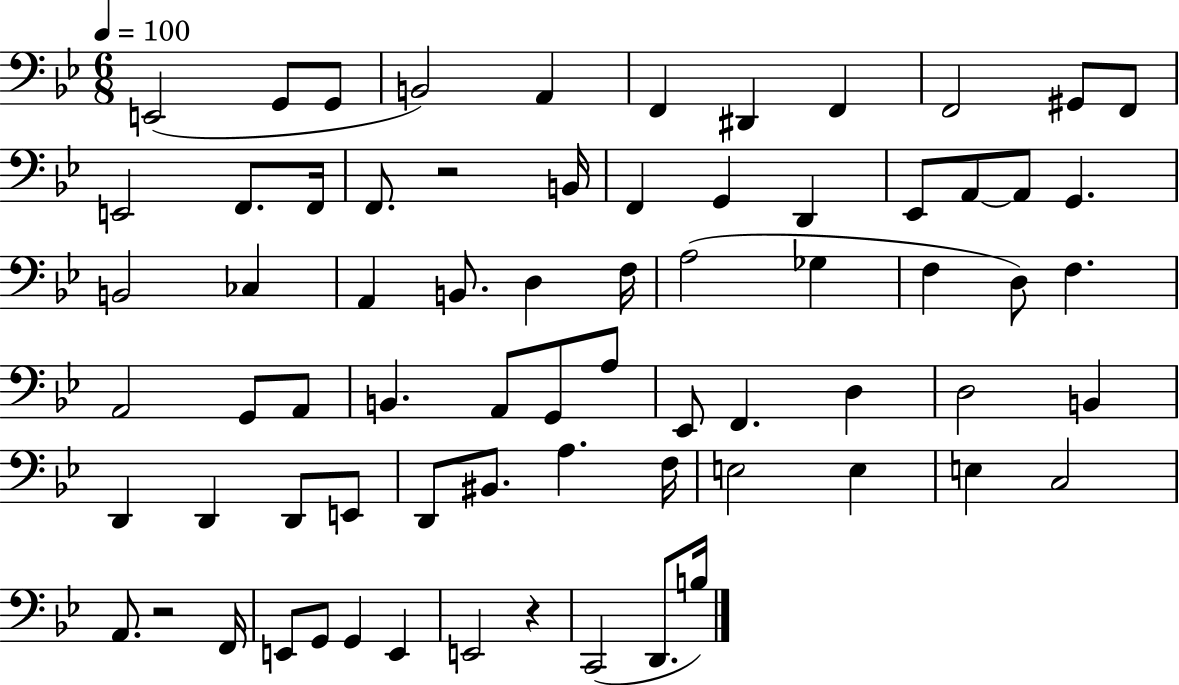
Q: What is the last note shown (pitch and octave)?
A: B3